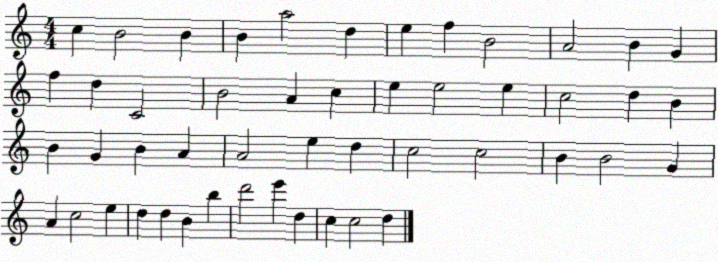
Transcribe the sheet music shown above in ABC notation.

X:1
T:
M:4/4
L:1/8
K:C
c2 B4 B2 | B2 a4 d2 | e2 f2 B4 | A4 B2 G2 |
f2 d2 C4 | B4 A2 c2 | e2 e4 e2 | c4 d2 B2 |
B2 G2 B2 A2 | A4 e2 d2 | c4 c4 | B2 B4 G2 |
A2 c4 e2 | d2 d2 B2 b2 | d'4 e'2 d2 | c2 c4 d2 |]